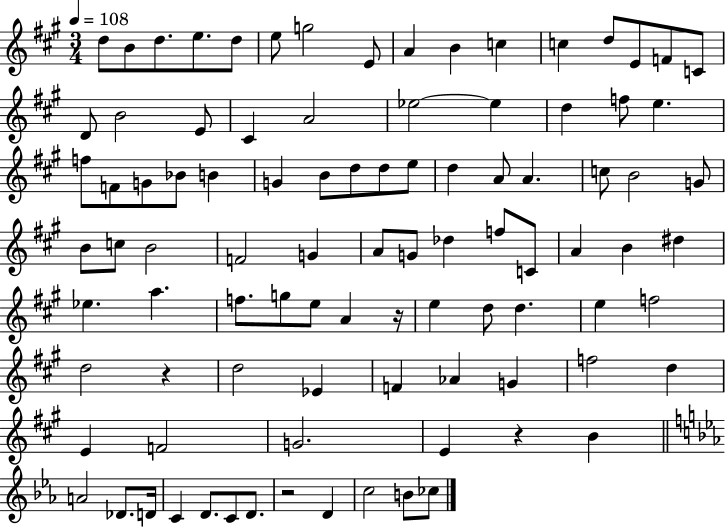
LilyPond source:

{
  \clef treble
  \numericTimeSignature
  \time 3/4
  \key a \major
  \tempo 4 = 108
  d''8 b'8 d''8. e''8. d''8 | e''8 g''2 e'8 | a'4 b'4 c''4 | c''4 d''8 e'8 f'8 c'8 | \break d'8 b'2 e'8 | cis'4 a'2 | ees''2~ ees''4 | d''4 f''8 e''4. | \break f''8 f'8 g'8 bes'8 b'4 | g'4 b'8 d''8 d''8 e''8 | d''4 a'8 a'4. | c''8 b'2 g'8 | \break b'8 c''8 b'2 | f'2 g'4 | a'8 g'8 des''4 f''8 c'8 | a'4 b'4 dis''4 | \break ees''4. a''4. | f''8. g''8 e''8 a'4 r16 | e''4 d''8 d''4. | e''4 f''2 | \break d''2 r4 | d''2 ees'4 | f'4 aes'4 g'4 | f''2 d''4 | \break e'4 f'2 | g'2. | e'4 r4 b'4 | \bar "||" \break \key c \minor a'2 des'8. d'16 | c'4 d'8. c'8 d'8. | r2 d'4 | c''2 b'8 ces''8 | \break \bar "|."
}